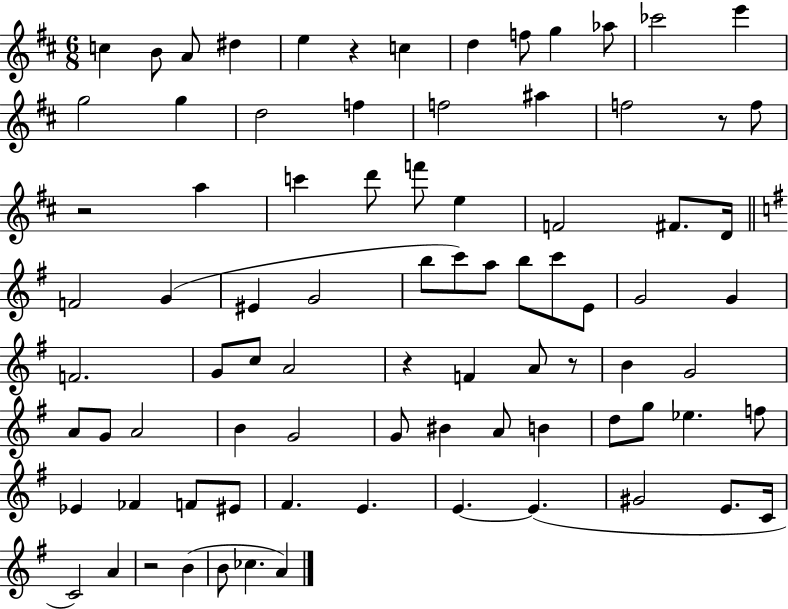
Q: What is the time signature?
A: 6/8